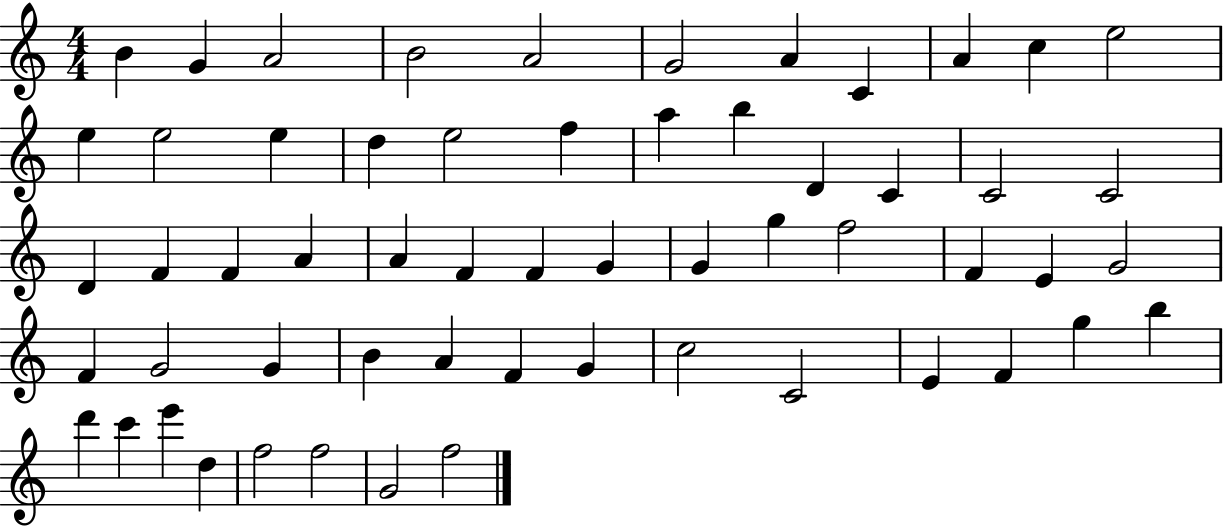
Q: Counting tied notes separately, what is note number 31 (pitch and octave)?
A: G4